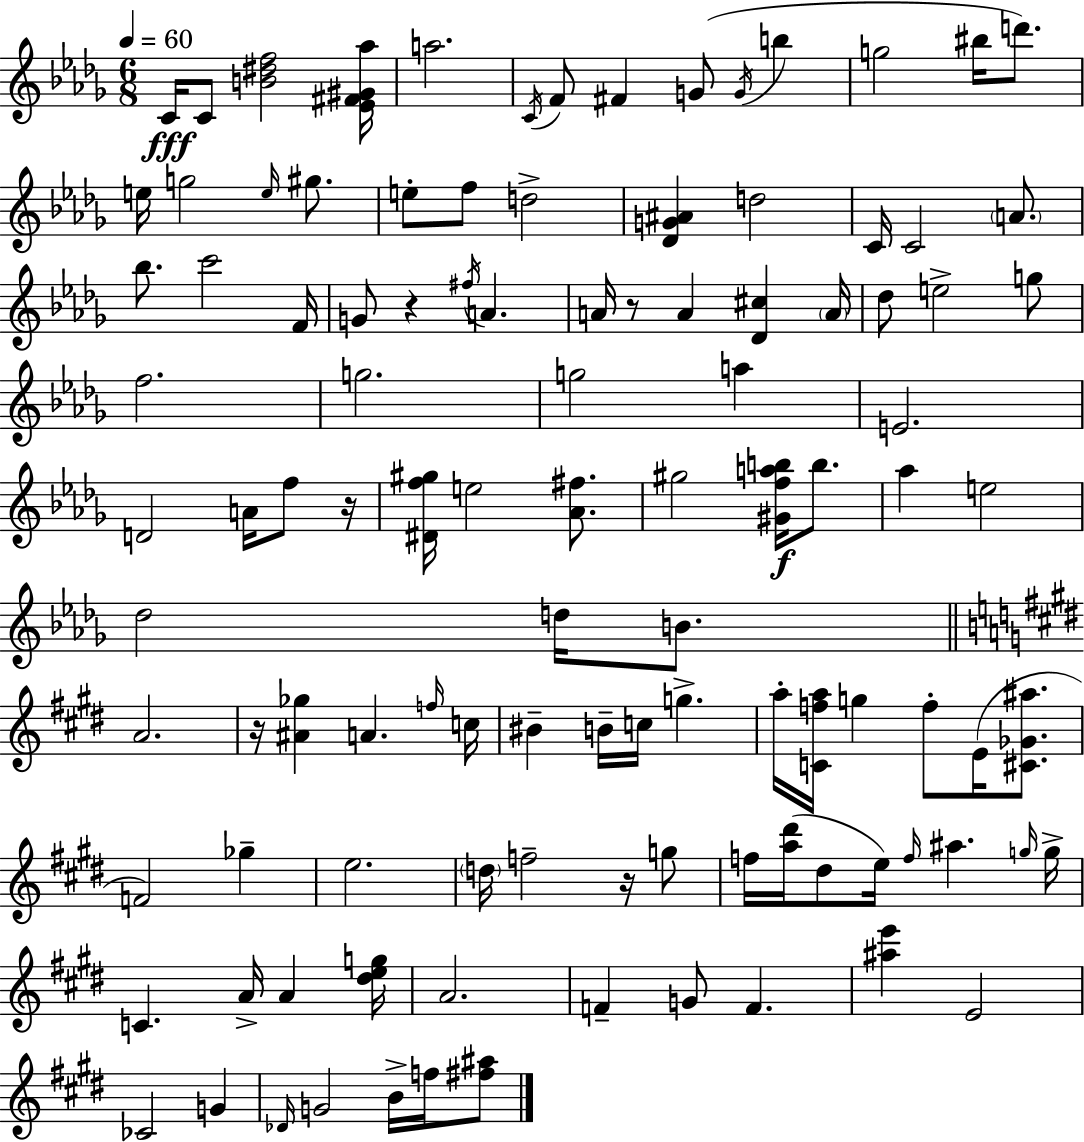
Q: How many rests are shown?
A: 5